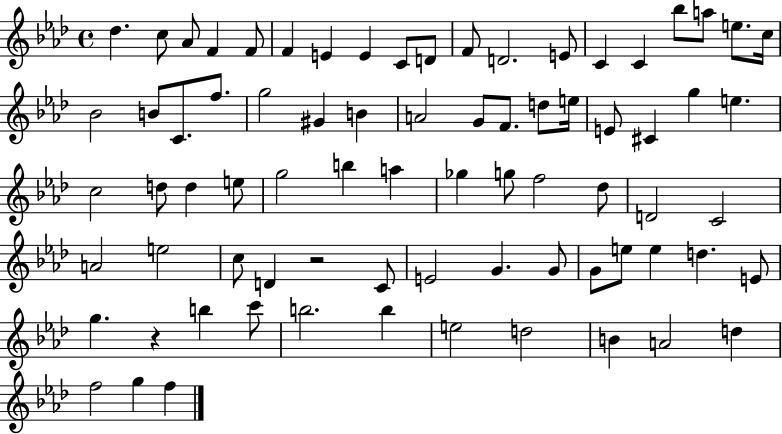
Db5/q. C5/e Ab4/e F4/q F4/e F4/q E4/q E4/q C4/e D4/e F4/e D4/h. E4/e C4/q C4/q Bb5/e A5/e E5/e. C5/s Bb4/h B4/e C4/e. F5/e. G5/h G#4/q B4/q A4/h G4/e F4/e. D5/e E5/s E4/e C#4/q G5/q E5/q. C5/h D5/e D5/q E5/e G5/h B5/q A5/q Gb5/q G5/e F5/h Db5/e D4/h C4/h A4/h E5/h C5/e D4/q R/h C4/e E4/h G4/q. G4/e G4/e E5/e E5/q D5/q. E4/e G5/q. R/q B5/q C6/e B5/h. B5/q E5/h D5/h B4/q A4/h D5/q F5/h G5/q F5/q